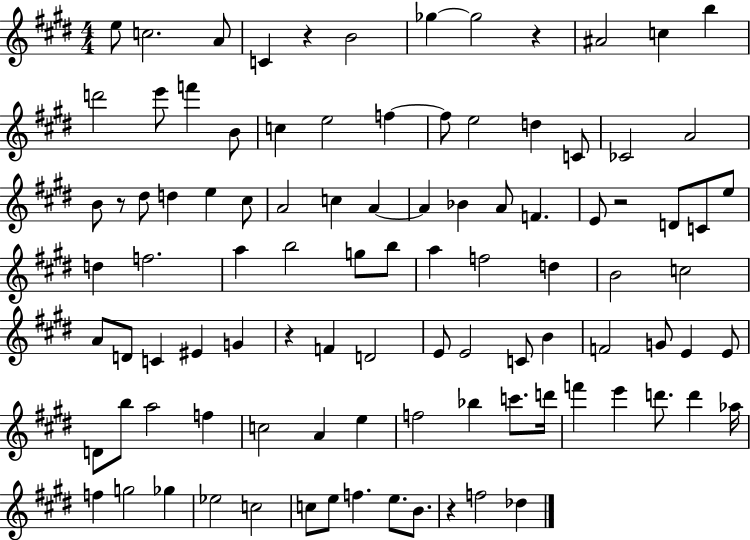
X:1
T:
M:4/4
L:1/8
K:E
e =c6 A | =C2 z2 B4 | _g2- _g4 z2 | ^A4 =c2 b2 |
=d'4 e' =f'2 B | =c2 e4 =f2- | =f e4 =d2 =C | _C4 A4 |
B z d =d2 e2 c | A4 =c2 A2- | A2 _B2 A =F3 | E z4 =D =C e |
=d2 =f6 | a2 b4 =g b | a2 =f4 =d2 | B4 =c4 |
A =D =C2 ^E2 =G2 | z2 =F2 =D4 | E E4 =C B2 | =F4 =G E2 E |
=D b a4 =f2 | =c4 A2 e2 | =f4 _b2 =c'3/2 =d'/2 | =f'2 e'2 =d'3/2 =d'2 _a/2 |
=f2 =g4 _g2 | _e4 =c4 | =c e =f3 e3/2 B3/2 | z2 =f4 _d2 |]